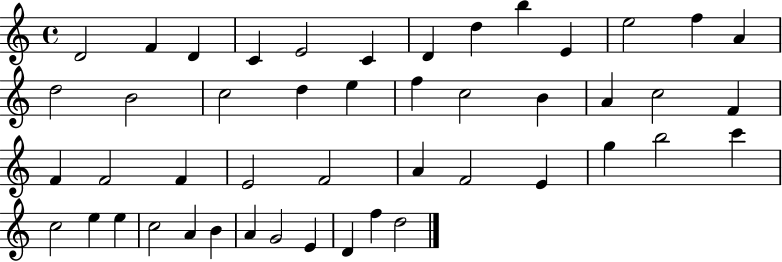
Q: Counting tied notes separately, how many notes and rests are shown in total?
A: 47